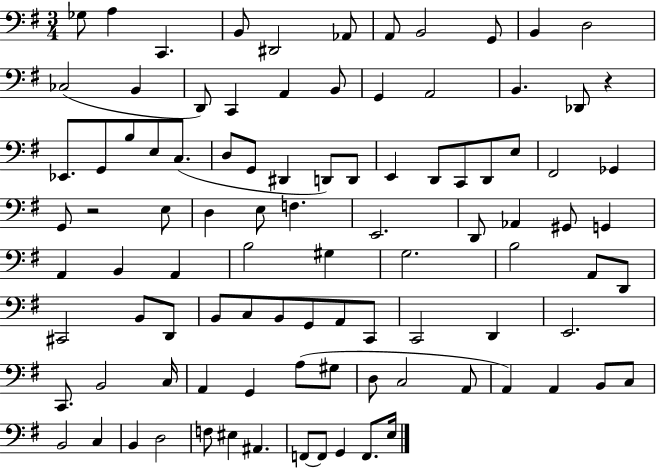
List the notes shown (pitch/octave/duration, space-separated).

Gb3/e A3/q C2/q. B2/e D#2/h Ab2/e A2/e B2/h G2/e B2/q D3/h Cb3/h B2/q D2/e C2/q A2/q B2/e G2/q A2/h B2/q. Db2/e R/q Eb2/e. G2/e B3/e E3/e C3/e. D3/e G2/e D#2/q D2/e D2/e E2/q D2/e C2/e D2/e E3/e F#2/h Gb2/q G2/e R/h E3/e D3/q E3/e F3/q. E2/h. D2/e Ab2/q G#2/e G2/q A2/q B2/q A2/q B3/h G#3/q G3/h. B3/h A2/e D2/e C#2/h B2/e D2/e B2/e C3/e B2/e G2/e A2/e C2/e C2/h D2/q E2/h. C2/e. B2/h C3/s A2/q G2/q A3/e G#3/e D3/e C3/h A2/e A2/q A2/q B2/e C3/e B2/h C3/q B2/q D3/h F3/e E#3/q A#2/q. F2/e F2/e G2/q F2/e. E3/s